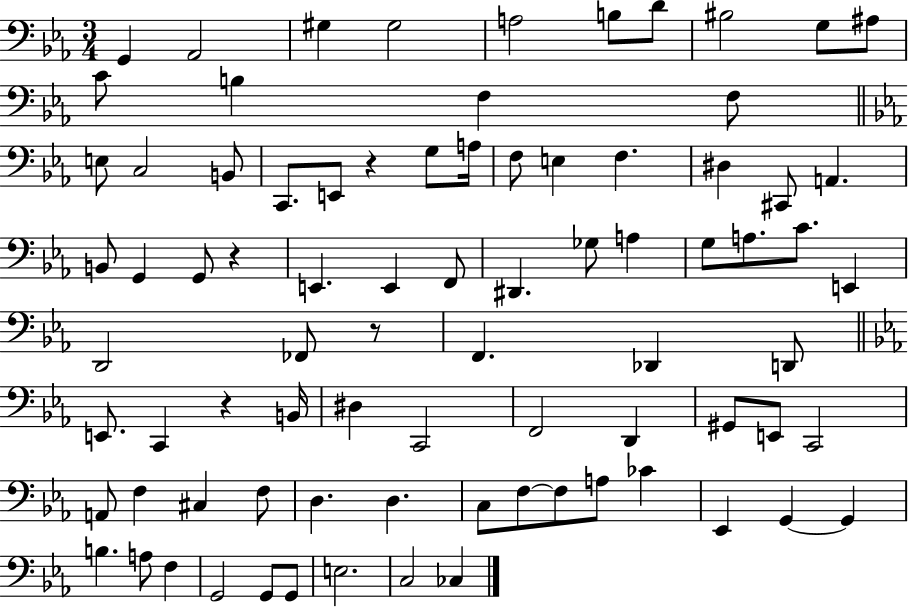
{
  \clef bass
  \numericTimeSignature
  \time 3/4
  \key ees \major
  g,4 aes,2 | gis4 gis2 | a2 b8 d'8 | bis2 g8 ais8 | \break c'8 b4 f4 f8 | \bar "||" \break \key ees \major e8 c2 b,8 | c,8. e,8 r4 g8 a16 | f8 e4 f4. | dis4 cis,8 a,4. | \break b,8 g,4 g,8 r4 | e,4. e,4 f,8 | dis,4. ges8 a4 | g8 a8. c'8. e,4 | \break d,2 fes,8 r8 | f,4. des,4 d,8 | \bar "||" \break \key c \minor e,8. c,4 r4 b,16 | dis4 c,2 | f,2 d,4 | gis,8 e,8 c,2 | \break a,8 f4 cis4 f8 | d4. d4. | c8 f8~ f8 a8 ces'4 | ees,4 g,4~ g,4 | \break b4. a8 f4 | g,2 g,8 g,8 | e2. | c2 ces4 | \break \bar "|."
}